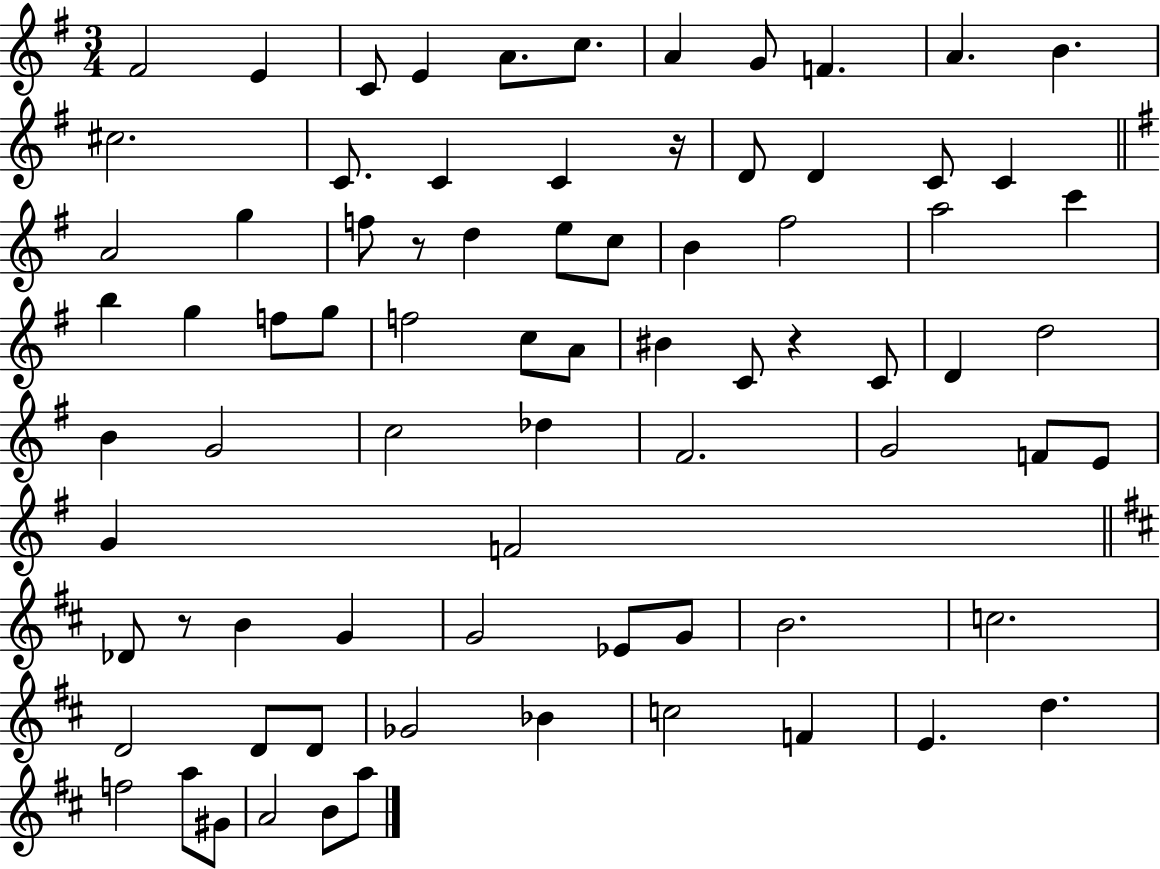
X:1
T:
M:3/4
L:1/8
K:G
F4 E2 | C E2 A3/2 c3/2 | A2 G =F3 | A3 B3 |
^c6 | C3/2 C2 C2 z/2 | D D2 C C2 ||
K:Em
A4 g2 | =f z d2 e c | B2 f4 | a4 c'2 |
b2 g2 =f g | =f4 c A | ^B2 C z2 C | D2 d4 |
B2 G4 | c4 _d2 | F6 | G4 =F E |
G2 =F4 ||
K:Bm
_D z B2 G2 | G4 _E G | B6 | =c6 |
D4 D D | _G4 _B2 | =c4 =F2 | E3 d3 |
=f4 a ^G | A4 B a |]